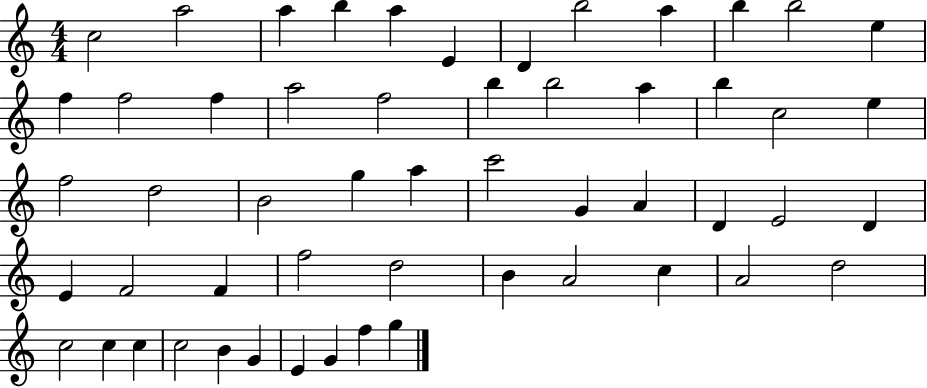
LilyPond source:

{
  \clef treble
  \numericTimeSignature
  \time 4/4
  \key c \major
  c''2 a''2 | a''4 b''4 a''4 e'4 | d'4 b''2 a''4 | b''4 b''2 e''4 | \break f''4 f''2 f''4 | a''2 f''2 | b''4 b''2 a''4 | b''4 c''2 e''4 | \break f''2 d''2 | b'2 g''4 a''4 | c'''2 g'4 a'4 | d'4 e'2 d'4 | \break e'4 f'2 f'4 | f''2 d''2 | b'4 a'2 c''4 | a'2 d''2 | \break c''2 c''4 c''4 | c''2 b'4 g'4 | e'4 g'4 f''4 g''4 | \bar "|."
}